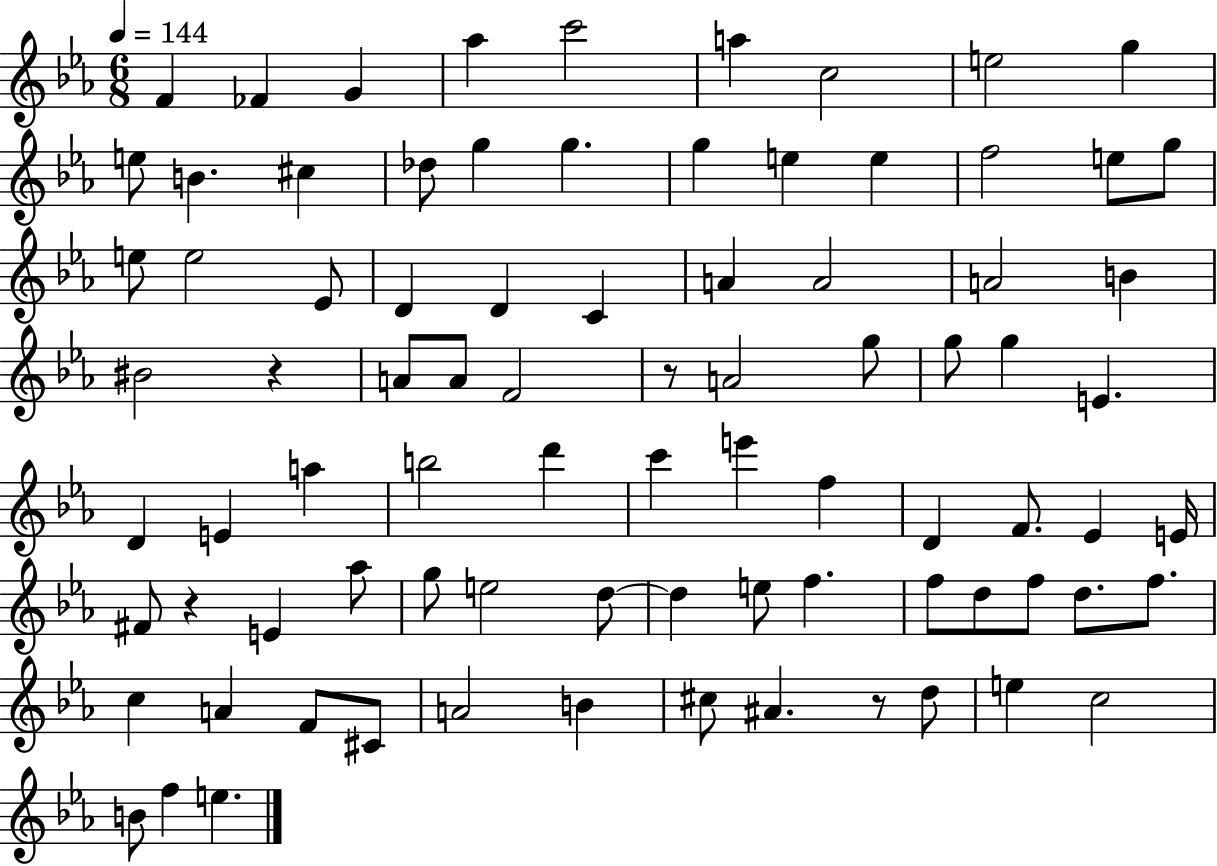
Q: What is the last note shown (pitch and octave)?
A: E5